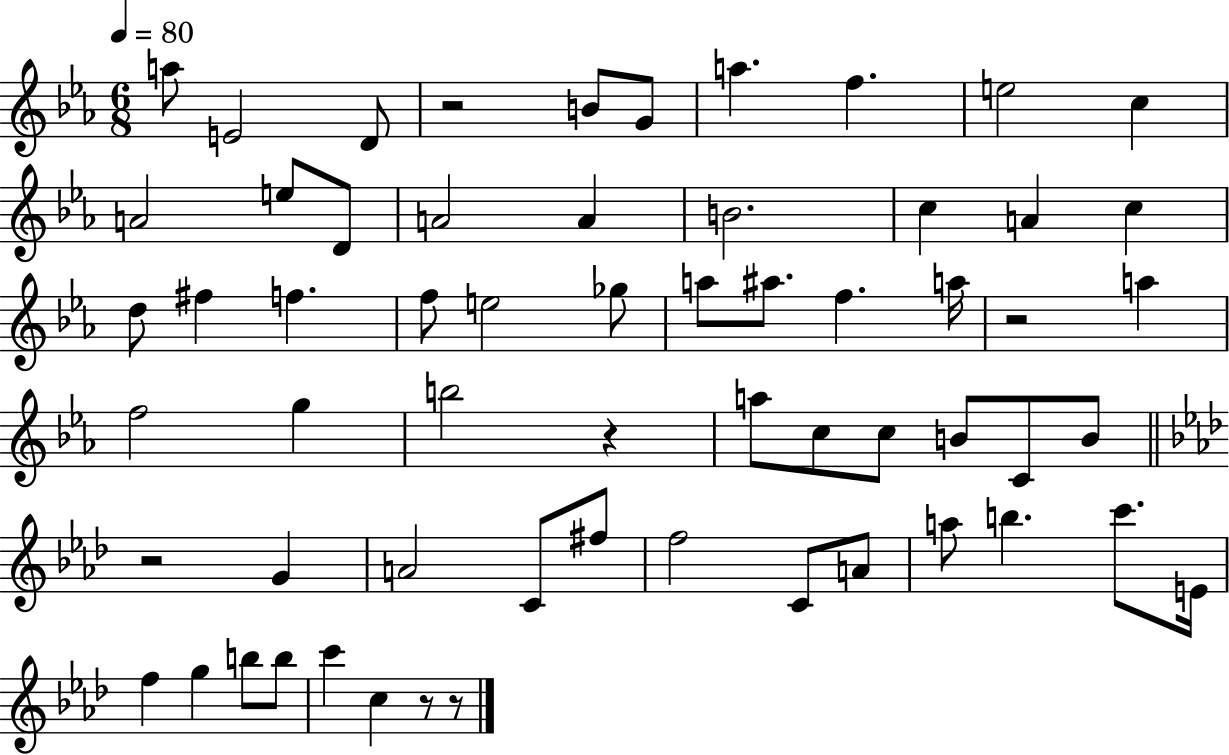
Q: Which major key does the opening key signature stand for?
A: Eb major